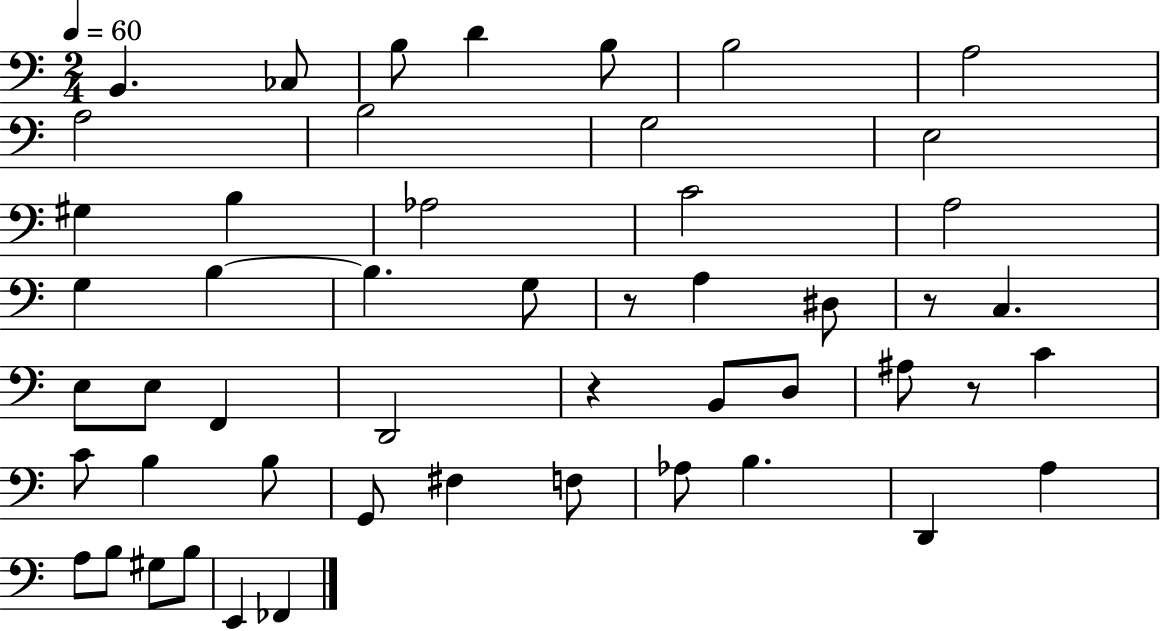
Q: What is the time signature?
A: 2/4